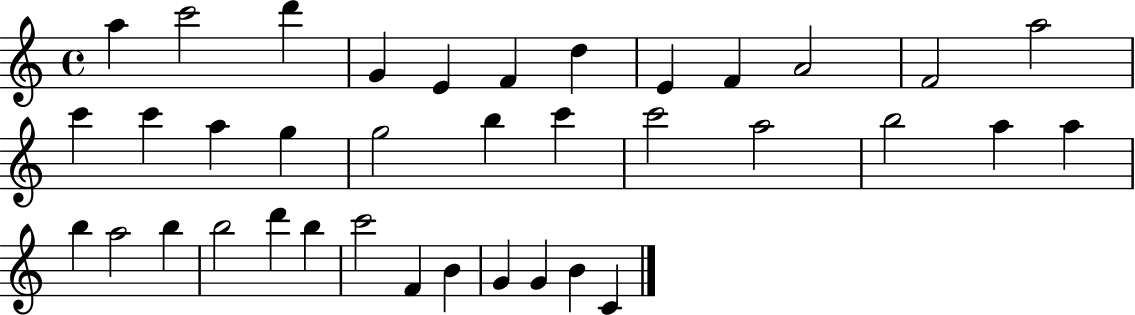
{
  \clef treble
  \time 4/4
  \defaultTimeSignature
  \key c \major
  a''4 c'''2 d'''4 | g'4 e'4 f'4 d''4 | e'4 f'4 a'2 | f'2 a''2 | \break c'''4 c'''4 a''4 g''4 | g''2 b''4 c'''4 | c'''2 a''2 | b''2 a''4 a''4 | \break b''4 a''2 b''4 | b''2 d'''4 b''4 | c'''2 f'4 b'4 | g'4 g'4 b'4 c'4 | \break \bar "|."
}